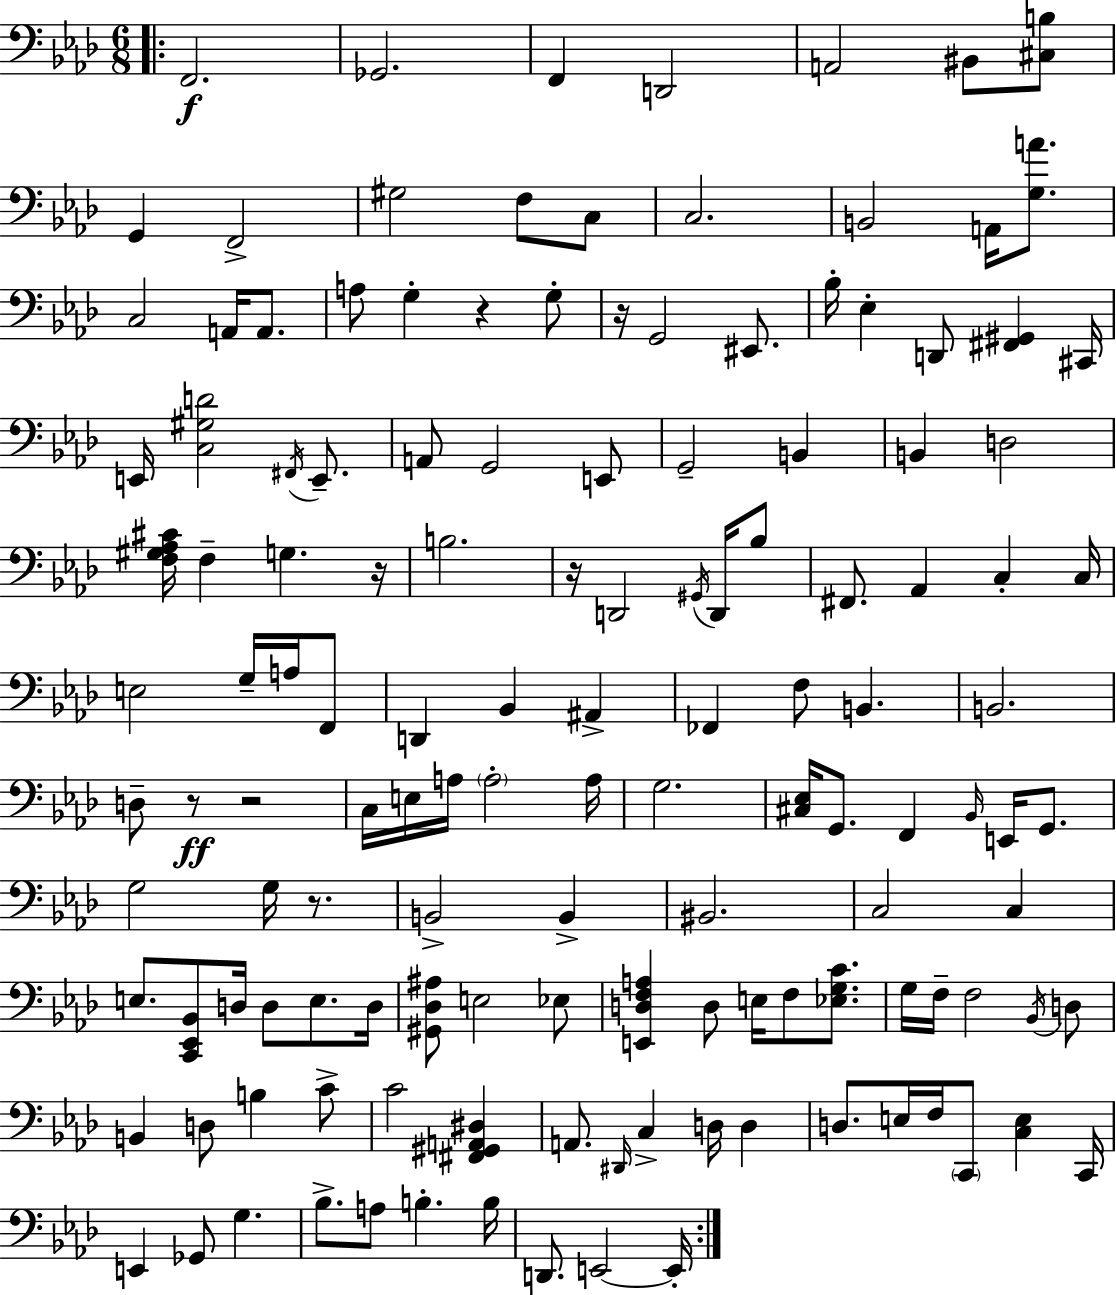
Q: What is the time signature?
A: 6/8